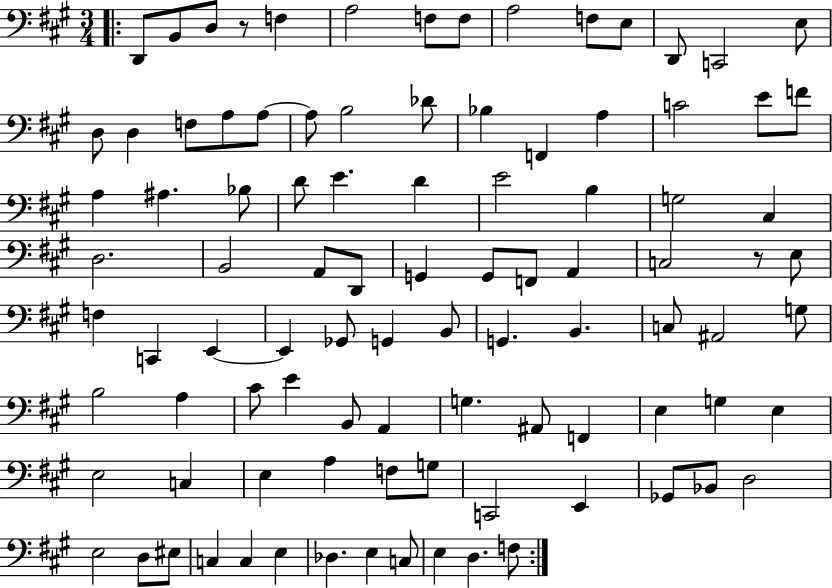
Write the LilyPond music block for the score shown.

{
  \clef bass
  \numericTimeSignature
  \time 3/4
  \key a \major
  \repeat volta 2 { \bar ".|:" d,8 b,8 d8 r8 f4 | a2 f8 f8 | a2 f8 e8 | d,8 c,2 e8 | \break d8 d4 f8 a8 a8~ | a8 b2 des'8 | bes4 f,4 a4 | c'2 e'8 f'8 | \break a4 ais4. bes8 | d'8 e'4. d'4 | e'2 b4 | g2 cis4 | \break d2. | b,2 a,8 d,8 | g,4 g,8 f,8 a,4 | c2 r8 e8 | \break f4 c,4 e,4~ | e,4 ges,8 g,4 b,8 | g,4. b,4. | c8 ais,2 g8 | \break b2 a4 | cis'8 e'4 b,8 a,4 | g4. ais,8 f,4 | e4 g4 e4 | \break e2 c4 | e4 a4 f8 g8 | c,2 e,4 | ges,8 bes,8 d2 | \break e2 d8 eis8 | c4 c4 e4 | des4. e4 c8 | e4 d4. f8 | \break }
}